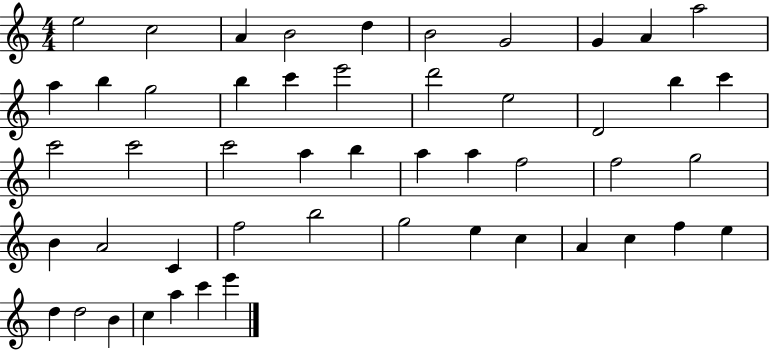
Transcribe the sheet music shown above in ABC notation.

X:1
T:
M:4/4
L:1/8
K:C
e4 c4 | A2 B4 d2 | B4 G4 | G2 A2 a4 |
a2 b2 g4 | b2 c'2 e'4 | d'4 e4 | D4 b2 c'2 |
c'4 c'4 | c'4 a2 b2 | a2 a2 f4 | f4 g4 |
B2 A4 C2 | f4 b4 | g4 e2 c2 | A2 c2 f2 e2 |
d2 d4 B2 | c2 a2 c'2 e'2 |]